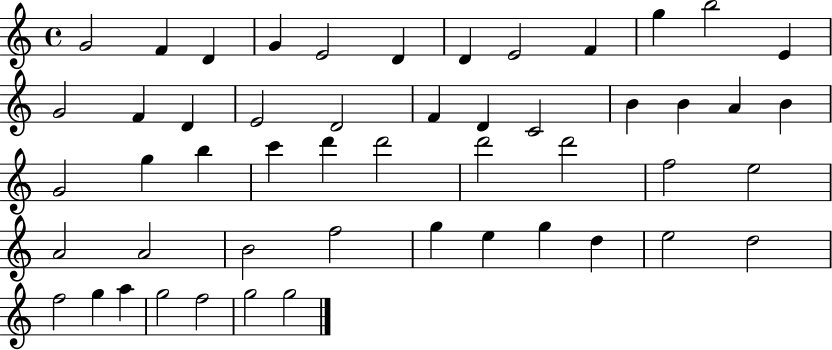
X:1
T:
M:C
L:1/8
K:C
G4 F2 D2 | G2 E4 D2 | D2 E4 F2 | g2 b4 E2 |
G4 F2 D2 | E4 D4 | F2 D2 C4 | B2 B2 A2 B2 |
G4 g2 b2 | c'2 d'2 d'4 | d'4 d'4 | f4 e4 |
A4 A4 | B4 f4 | g2 e2 g2 d2 | e4 d4 |
f4 g2 a2 | g4 f4 | g4 g4 |]